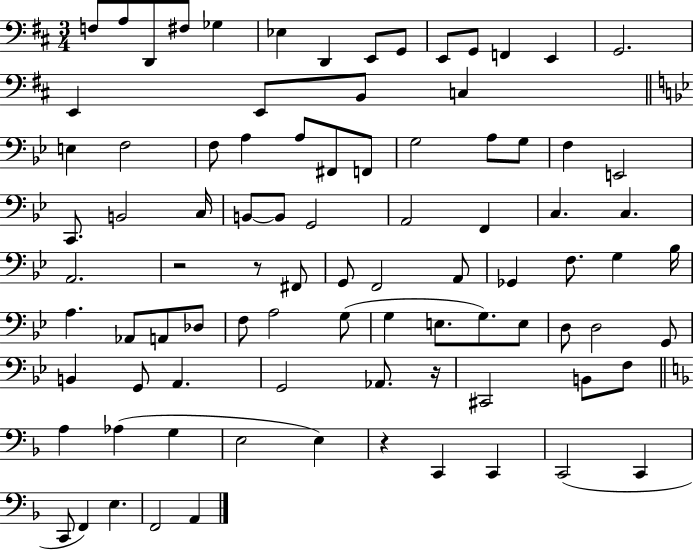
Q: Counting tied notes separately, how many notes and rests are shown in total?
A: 89